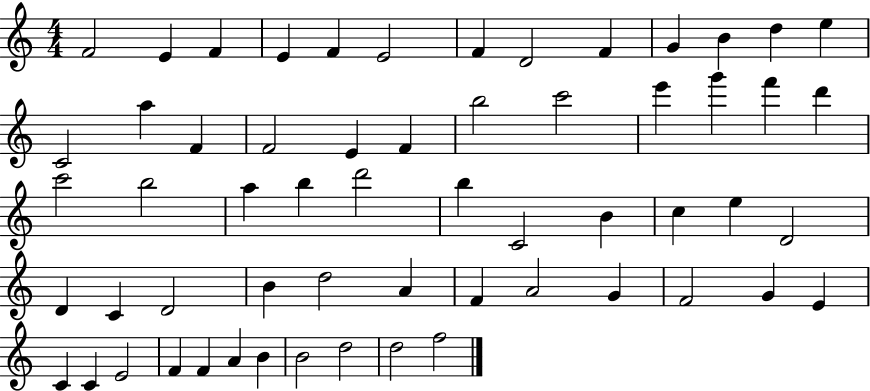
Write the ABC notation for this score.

X:1
T:
M:4/4
L:1/8
K:C
F4 E2 F2 | E2 F2 E4 | F2 D4 F2 | G2 B2 d2 e2 |
C4 a2 F2 | F4 E2 F2 | b4 c'4 | e'2 g'2 f'2 d'2 |
c'4 b4 | a2 b2 d'4 | b2 C4 B2 | c2 e2 D4 |
D2 C2 D4 | B2 d4 A2 | F2 A4 G2 | F4 G2 E2 |
C2 C2 E4 | F2 F2 A2 B2 | B4 d4 | d4 f4 |]